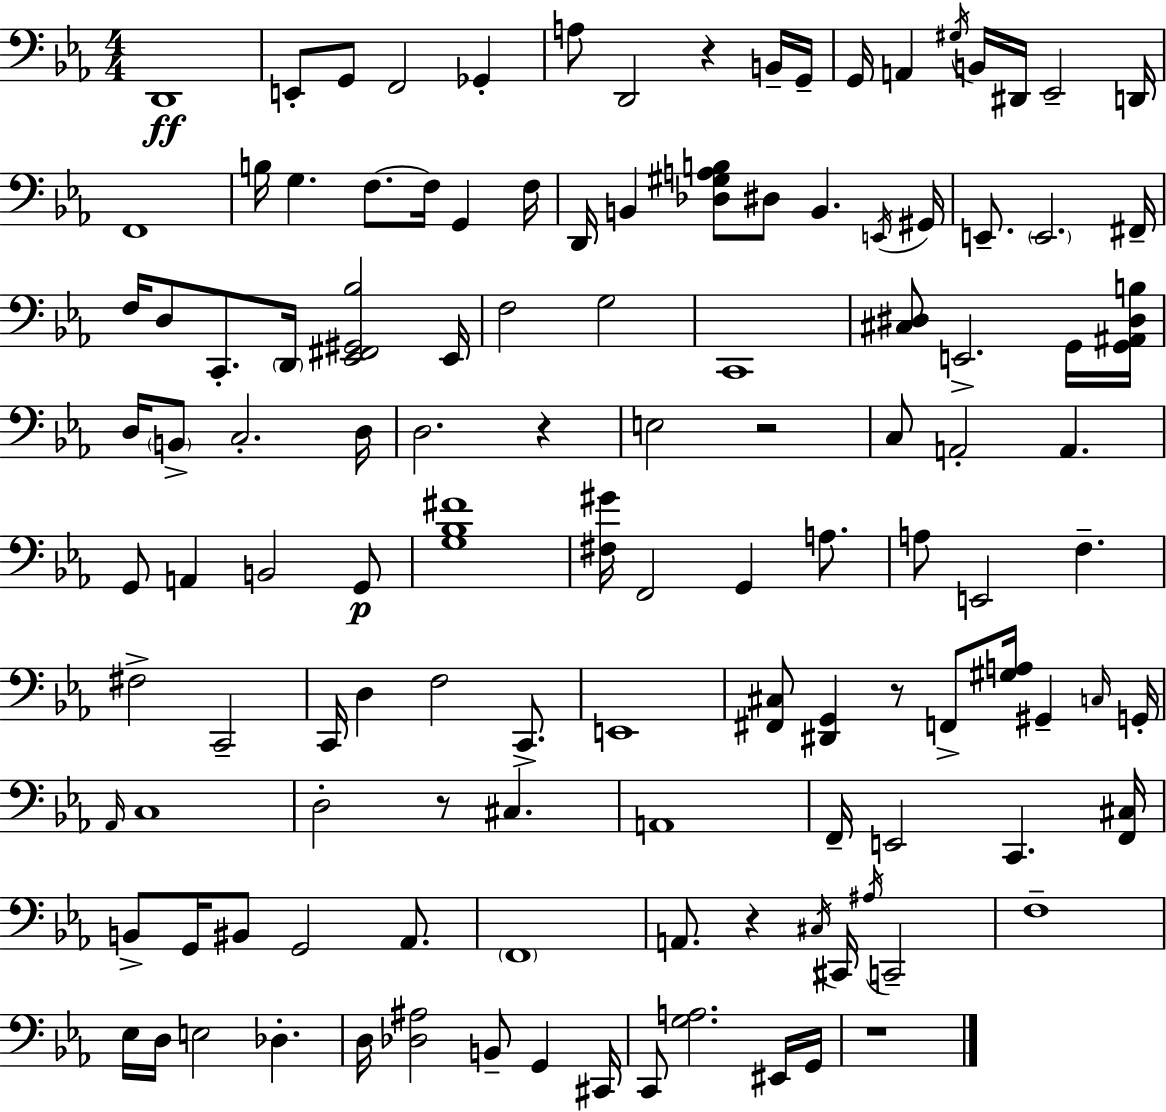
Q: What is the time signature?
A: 4/4